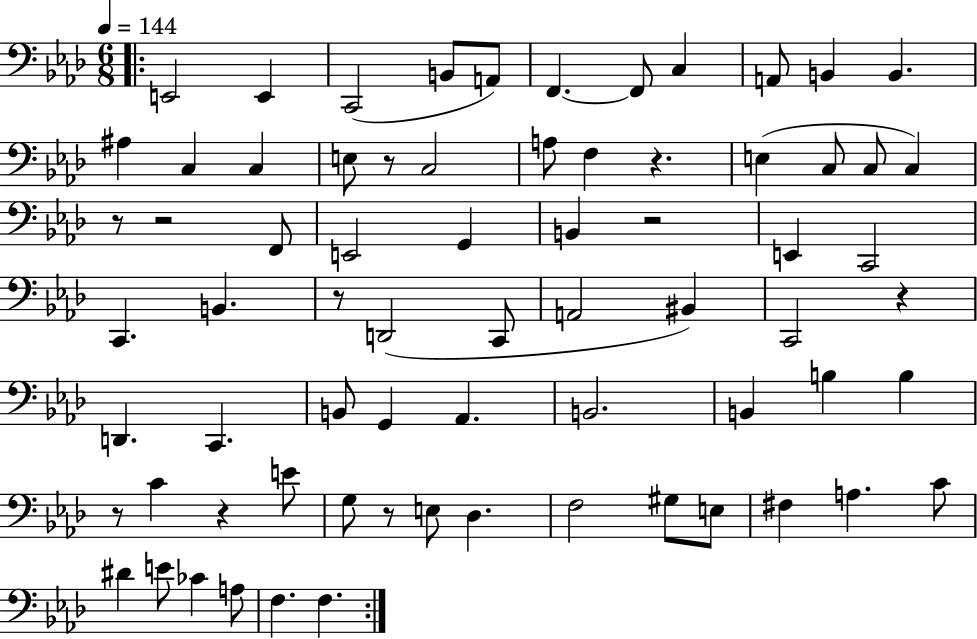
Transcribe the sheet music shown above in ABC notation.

X:1
T:
M:6/8
L:1/8
Q:1/4=144
K:Ab clef=bass
|: =E,,4 =E,,2 | (C,,4 =B,, =A,,) | F,,3- F,, C,2 | =A,, =B,,2 =B,,3 |
^A,2 C,2 C,2 | =E, z C,4 | =A, F,2 z3 | (=E,2 C, C, C,2) |
z z4 F,, | =E,,4 G,,2 | =B,,2 z4 | =E,,2 C,,4 |
C,,3 =B,,3 | z (=D,,4 C,, | =A,,4 ^B,,2) | C,,4 z2 |
=D,,3 C,,3 | =B,, G,,2 A,,3 | =B,,6 | =B,,2 =B,2 =B,2 |
z C2 z2 =E | G, z =E, D,3 | F,4 ^G, =E, | ^F,2 =A,3 C |
^D2 =E _C2 =A, | F,3 F,3 :|